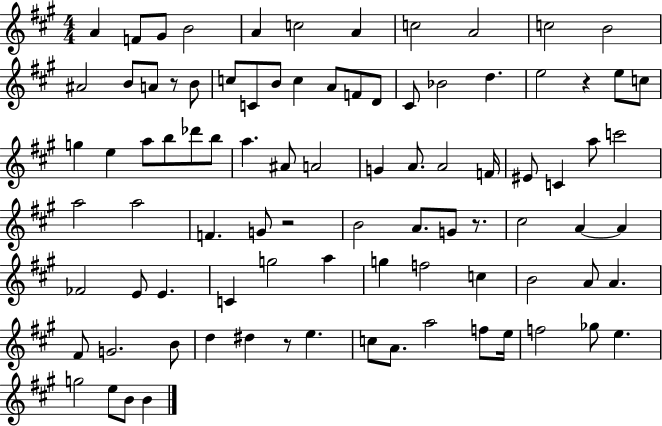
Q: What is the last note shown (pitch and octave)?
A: B4